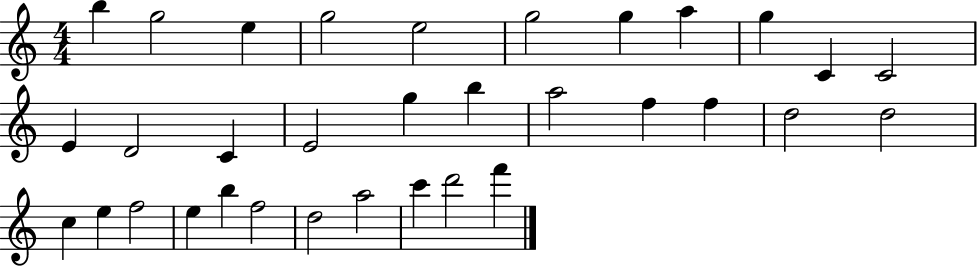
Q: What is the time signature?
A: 4/4